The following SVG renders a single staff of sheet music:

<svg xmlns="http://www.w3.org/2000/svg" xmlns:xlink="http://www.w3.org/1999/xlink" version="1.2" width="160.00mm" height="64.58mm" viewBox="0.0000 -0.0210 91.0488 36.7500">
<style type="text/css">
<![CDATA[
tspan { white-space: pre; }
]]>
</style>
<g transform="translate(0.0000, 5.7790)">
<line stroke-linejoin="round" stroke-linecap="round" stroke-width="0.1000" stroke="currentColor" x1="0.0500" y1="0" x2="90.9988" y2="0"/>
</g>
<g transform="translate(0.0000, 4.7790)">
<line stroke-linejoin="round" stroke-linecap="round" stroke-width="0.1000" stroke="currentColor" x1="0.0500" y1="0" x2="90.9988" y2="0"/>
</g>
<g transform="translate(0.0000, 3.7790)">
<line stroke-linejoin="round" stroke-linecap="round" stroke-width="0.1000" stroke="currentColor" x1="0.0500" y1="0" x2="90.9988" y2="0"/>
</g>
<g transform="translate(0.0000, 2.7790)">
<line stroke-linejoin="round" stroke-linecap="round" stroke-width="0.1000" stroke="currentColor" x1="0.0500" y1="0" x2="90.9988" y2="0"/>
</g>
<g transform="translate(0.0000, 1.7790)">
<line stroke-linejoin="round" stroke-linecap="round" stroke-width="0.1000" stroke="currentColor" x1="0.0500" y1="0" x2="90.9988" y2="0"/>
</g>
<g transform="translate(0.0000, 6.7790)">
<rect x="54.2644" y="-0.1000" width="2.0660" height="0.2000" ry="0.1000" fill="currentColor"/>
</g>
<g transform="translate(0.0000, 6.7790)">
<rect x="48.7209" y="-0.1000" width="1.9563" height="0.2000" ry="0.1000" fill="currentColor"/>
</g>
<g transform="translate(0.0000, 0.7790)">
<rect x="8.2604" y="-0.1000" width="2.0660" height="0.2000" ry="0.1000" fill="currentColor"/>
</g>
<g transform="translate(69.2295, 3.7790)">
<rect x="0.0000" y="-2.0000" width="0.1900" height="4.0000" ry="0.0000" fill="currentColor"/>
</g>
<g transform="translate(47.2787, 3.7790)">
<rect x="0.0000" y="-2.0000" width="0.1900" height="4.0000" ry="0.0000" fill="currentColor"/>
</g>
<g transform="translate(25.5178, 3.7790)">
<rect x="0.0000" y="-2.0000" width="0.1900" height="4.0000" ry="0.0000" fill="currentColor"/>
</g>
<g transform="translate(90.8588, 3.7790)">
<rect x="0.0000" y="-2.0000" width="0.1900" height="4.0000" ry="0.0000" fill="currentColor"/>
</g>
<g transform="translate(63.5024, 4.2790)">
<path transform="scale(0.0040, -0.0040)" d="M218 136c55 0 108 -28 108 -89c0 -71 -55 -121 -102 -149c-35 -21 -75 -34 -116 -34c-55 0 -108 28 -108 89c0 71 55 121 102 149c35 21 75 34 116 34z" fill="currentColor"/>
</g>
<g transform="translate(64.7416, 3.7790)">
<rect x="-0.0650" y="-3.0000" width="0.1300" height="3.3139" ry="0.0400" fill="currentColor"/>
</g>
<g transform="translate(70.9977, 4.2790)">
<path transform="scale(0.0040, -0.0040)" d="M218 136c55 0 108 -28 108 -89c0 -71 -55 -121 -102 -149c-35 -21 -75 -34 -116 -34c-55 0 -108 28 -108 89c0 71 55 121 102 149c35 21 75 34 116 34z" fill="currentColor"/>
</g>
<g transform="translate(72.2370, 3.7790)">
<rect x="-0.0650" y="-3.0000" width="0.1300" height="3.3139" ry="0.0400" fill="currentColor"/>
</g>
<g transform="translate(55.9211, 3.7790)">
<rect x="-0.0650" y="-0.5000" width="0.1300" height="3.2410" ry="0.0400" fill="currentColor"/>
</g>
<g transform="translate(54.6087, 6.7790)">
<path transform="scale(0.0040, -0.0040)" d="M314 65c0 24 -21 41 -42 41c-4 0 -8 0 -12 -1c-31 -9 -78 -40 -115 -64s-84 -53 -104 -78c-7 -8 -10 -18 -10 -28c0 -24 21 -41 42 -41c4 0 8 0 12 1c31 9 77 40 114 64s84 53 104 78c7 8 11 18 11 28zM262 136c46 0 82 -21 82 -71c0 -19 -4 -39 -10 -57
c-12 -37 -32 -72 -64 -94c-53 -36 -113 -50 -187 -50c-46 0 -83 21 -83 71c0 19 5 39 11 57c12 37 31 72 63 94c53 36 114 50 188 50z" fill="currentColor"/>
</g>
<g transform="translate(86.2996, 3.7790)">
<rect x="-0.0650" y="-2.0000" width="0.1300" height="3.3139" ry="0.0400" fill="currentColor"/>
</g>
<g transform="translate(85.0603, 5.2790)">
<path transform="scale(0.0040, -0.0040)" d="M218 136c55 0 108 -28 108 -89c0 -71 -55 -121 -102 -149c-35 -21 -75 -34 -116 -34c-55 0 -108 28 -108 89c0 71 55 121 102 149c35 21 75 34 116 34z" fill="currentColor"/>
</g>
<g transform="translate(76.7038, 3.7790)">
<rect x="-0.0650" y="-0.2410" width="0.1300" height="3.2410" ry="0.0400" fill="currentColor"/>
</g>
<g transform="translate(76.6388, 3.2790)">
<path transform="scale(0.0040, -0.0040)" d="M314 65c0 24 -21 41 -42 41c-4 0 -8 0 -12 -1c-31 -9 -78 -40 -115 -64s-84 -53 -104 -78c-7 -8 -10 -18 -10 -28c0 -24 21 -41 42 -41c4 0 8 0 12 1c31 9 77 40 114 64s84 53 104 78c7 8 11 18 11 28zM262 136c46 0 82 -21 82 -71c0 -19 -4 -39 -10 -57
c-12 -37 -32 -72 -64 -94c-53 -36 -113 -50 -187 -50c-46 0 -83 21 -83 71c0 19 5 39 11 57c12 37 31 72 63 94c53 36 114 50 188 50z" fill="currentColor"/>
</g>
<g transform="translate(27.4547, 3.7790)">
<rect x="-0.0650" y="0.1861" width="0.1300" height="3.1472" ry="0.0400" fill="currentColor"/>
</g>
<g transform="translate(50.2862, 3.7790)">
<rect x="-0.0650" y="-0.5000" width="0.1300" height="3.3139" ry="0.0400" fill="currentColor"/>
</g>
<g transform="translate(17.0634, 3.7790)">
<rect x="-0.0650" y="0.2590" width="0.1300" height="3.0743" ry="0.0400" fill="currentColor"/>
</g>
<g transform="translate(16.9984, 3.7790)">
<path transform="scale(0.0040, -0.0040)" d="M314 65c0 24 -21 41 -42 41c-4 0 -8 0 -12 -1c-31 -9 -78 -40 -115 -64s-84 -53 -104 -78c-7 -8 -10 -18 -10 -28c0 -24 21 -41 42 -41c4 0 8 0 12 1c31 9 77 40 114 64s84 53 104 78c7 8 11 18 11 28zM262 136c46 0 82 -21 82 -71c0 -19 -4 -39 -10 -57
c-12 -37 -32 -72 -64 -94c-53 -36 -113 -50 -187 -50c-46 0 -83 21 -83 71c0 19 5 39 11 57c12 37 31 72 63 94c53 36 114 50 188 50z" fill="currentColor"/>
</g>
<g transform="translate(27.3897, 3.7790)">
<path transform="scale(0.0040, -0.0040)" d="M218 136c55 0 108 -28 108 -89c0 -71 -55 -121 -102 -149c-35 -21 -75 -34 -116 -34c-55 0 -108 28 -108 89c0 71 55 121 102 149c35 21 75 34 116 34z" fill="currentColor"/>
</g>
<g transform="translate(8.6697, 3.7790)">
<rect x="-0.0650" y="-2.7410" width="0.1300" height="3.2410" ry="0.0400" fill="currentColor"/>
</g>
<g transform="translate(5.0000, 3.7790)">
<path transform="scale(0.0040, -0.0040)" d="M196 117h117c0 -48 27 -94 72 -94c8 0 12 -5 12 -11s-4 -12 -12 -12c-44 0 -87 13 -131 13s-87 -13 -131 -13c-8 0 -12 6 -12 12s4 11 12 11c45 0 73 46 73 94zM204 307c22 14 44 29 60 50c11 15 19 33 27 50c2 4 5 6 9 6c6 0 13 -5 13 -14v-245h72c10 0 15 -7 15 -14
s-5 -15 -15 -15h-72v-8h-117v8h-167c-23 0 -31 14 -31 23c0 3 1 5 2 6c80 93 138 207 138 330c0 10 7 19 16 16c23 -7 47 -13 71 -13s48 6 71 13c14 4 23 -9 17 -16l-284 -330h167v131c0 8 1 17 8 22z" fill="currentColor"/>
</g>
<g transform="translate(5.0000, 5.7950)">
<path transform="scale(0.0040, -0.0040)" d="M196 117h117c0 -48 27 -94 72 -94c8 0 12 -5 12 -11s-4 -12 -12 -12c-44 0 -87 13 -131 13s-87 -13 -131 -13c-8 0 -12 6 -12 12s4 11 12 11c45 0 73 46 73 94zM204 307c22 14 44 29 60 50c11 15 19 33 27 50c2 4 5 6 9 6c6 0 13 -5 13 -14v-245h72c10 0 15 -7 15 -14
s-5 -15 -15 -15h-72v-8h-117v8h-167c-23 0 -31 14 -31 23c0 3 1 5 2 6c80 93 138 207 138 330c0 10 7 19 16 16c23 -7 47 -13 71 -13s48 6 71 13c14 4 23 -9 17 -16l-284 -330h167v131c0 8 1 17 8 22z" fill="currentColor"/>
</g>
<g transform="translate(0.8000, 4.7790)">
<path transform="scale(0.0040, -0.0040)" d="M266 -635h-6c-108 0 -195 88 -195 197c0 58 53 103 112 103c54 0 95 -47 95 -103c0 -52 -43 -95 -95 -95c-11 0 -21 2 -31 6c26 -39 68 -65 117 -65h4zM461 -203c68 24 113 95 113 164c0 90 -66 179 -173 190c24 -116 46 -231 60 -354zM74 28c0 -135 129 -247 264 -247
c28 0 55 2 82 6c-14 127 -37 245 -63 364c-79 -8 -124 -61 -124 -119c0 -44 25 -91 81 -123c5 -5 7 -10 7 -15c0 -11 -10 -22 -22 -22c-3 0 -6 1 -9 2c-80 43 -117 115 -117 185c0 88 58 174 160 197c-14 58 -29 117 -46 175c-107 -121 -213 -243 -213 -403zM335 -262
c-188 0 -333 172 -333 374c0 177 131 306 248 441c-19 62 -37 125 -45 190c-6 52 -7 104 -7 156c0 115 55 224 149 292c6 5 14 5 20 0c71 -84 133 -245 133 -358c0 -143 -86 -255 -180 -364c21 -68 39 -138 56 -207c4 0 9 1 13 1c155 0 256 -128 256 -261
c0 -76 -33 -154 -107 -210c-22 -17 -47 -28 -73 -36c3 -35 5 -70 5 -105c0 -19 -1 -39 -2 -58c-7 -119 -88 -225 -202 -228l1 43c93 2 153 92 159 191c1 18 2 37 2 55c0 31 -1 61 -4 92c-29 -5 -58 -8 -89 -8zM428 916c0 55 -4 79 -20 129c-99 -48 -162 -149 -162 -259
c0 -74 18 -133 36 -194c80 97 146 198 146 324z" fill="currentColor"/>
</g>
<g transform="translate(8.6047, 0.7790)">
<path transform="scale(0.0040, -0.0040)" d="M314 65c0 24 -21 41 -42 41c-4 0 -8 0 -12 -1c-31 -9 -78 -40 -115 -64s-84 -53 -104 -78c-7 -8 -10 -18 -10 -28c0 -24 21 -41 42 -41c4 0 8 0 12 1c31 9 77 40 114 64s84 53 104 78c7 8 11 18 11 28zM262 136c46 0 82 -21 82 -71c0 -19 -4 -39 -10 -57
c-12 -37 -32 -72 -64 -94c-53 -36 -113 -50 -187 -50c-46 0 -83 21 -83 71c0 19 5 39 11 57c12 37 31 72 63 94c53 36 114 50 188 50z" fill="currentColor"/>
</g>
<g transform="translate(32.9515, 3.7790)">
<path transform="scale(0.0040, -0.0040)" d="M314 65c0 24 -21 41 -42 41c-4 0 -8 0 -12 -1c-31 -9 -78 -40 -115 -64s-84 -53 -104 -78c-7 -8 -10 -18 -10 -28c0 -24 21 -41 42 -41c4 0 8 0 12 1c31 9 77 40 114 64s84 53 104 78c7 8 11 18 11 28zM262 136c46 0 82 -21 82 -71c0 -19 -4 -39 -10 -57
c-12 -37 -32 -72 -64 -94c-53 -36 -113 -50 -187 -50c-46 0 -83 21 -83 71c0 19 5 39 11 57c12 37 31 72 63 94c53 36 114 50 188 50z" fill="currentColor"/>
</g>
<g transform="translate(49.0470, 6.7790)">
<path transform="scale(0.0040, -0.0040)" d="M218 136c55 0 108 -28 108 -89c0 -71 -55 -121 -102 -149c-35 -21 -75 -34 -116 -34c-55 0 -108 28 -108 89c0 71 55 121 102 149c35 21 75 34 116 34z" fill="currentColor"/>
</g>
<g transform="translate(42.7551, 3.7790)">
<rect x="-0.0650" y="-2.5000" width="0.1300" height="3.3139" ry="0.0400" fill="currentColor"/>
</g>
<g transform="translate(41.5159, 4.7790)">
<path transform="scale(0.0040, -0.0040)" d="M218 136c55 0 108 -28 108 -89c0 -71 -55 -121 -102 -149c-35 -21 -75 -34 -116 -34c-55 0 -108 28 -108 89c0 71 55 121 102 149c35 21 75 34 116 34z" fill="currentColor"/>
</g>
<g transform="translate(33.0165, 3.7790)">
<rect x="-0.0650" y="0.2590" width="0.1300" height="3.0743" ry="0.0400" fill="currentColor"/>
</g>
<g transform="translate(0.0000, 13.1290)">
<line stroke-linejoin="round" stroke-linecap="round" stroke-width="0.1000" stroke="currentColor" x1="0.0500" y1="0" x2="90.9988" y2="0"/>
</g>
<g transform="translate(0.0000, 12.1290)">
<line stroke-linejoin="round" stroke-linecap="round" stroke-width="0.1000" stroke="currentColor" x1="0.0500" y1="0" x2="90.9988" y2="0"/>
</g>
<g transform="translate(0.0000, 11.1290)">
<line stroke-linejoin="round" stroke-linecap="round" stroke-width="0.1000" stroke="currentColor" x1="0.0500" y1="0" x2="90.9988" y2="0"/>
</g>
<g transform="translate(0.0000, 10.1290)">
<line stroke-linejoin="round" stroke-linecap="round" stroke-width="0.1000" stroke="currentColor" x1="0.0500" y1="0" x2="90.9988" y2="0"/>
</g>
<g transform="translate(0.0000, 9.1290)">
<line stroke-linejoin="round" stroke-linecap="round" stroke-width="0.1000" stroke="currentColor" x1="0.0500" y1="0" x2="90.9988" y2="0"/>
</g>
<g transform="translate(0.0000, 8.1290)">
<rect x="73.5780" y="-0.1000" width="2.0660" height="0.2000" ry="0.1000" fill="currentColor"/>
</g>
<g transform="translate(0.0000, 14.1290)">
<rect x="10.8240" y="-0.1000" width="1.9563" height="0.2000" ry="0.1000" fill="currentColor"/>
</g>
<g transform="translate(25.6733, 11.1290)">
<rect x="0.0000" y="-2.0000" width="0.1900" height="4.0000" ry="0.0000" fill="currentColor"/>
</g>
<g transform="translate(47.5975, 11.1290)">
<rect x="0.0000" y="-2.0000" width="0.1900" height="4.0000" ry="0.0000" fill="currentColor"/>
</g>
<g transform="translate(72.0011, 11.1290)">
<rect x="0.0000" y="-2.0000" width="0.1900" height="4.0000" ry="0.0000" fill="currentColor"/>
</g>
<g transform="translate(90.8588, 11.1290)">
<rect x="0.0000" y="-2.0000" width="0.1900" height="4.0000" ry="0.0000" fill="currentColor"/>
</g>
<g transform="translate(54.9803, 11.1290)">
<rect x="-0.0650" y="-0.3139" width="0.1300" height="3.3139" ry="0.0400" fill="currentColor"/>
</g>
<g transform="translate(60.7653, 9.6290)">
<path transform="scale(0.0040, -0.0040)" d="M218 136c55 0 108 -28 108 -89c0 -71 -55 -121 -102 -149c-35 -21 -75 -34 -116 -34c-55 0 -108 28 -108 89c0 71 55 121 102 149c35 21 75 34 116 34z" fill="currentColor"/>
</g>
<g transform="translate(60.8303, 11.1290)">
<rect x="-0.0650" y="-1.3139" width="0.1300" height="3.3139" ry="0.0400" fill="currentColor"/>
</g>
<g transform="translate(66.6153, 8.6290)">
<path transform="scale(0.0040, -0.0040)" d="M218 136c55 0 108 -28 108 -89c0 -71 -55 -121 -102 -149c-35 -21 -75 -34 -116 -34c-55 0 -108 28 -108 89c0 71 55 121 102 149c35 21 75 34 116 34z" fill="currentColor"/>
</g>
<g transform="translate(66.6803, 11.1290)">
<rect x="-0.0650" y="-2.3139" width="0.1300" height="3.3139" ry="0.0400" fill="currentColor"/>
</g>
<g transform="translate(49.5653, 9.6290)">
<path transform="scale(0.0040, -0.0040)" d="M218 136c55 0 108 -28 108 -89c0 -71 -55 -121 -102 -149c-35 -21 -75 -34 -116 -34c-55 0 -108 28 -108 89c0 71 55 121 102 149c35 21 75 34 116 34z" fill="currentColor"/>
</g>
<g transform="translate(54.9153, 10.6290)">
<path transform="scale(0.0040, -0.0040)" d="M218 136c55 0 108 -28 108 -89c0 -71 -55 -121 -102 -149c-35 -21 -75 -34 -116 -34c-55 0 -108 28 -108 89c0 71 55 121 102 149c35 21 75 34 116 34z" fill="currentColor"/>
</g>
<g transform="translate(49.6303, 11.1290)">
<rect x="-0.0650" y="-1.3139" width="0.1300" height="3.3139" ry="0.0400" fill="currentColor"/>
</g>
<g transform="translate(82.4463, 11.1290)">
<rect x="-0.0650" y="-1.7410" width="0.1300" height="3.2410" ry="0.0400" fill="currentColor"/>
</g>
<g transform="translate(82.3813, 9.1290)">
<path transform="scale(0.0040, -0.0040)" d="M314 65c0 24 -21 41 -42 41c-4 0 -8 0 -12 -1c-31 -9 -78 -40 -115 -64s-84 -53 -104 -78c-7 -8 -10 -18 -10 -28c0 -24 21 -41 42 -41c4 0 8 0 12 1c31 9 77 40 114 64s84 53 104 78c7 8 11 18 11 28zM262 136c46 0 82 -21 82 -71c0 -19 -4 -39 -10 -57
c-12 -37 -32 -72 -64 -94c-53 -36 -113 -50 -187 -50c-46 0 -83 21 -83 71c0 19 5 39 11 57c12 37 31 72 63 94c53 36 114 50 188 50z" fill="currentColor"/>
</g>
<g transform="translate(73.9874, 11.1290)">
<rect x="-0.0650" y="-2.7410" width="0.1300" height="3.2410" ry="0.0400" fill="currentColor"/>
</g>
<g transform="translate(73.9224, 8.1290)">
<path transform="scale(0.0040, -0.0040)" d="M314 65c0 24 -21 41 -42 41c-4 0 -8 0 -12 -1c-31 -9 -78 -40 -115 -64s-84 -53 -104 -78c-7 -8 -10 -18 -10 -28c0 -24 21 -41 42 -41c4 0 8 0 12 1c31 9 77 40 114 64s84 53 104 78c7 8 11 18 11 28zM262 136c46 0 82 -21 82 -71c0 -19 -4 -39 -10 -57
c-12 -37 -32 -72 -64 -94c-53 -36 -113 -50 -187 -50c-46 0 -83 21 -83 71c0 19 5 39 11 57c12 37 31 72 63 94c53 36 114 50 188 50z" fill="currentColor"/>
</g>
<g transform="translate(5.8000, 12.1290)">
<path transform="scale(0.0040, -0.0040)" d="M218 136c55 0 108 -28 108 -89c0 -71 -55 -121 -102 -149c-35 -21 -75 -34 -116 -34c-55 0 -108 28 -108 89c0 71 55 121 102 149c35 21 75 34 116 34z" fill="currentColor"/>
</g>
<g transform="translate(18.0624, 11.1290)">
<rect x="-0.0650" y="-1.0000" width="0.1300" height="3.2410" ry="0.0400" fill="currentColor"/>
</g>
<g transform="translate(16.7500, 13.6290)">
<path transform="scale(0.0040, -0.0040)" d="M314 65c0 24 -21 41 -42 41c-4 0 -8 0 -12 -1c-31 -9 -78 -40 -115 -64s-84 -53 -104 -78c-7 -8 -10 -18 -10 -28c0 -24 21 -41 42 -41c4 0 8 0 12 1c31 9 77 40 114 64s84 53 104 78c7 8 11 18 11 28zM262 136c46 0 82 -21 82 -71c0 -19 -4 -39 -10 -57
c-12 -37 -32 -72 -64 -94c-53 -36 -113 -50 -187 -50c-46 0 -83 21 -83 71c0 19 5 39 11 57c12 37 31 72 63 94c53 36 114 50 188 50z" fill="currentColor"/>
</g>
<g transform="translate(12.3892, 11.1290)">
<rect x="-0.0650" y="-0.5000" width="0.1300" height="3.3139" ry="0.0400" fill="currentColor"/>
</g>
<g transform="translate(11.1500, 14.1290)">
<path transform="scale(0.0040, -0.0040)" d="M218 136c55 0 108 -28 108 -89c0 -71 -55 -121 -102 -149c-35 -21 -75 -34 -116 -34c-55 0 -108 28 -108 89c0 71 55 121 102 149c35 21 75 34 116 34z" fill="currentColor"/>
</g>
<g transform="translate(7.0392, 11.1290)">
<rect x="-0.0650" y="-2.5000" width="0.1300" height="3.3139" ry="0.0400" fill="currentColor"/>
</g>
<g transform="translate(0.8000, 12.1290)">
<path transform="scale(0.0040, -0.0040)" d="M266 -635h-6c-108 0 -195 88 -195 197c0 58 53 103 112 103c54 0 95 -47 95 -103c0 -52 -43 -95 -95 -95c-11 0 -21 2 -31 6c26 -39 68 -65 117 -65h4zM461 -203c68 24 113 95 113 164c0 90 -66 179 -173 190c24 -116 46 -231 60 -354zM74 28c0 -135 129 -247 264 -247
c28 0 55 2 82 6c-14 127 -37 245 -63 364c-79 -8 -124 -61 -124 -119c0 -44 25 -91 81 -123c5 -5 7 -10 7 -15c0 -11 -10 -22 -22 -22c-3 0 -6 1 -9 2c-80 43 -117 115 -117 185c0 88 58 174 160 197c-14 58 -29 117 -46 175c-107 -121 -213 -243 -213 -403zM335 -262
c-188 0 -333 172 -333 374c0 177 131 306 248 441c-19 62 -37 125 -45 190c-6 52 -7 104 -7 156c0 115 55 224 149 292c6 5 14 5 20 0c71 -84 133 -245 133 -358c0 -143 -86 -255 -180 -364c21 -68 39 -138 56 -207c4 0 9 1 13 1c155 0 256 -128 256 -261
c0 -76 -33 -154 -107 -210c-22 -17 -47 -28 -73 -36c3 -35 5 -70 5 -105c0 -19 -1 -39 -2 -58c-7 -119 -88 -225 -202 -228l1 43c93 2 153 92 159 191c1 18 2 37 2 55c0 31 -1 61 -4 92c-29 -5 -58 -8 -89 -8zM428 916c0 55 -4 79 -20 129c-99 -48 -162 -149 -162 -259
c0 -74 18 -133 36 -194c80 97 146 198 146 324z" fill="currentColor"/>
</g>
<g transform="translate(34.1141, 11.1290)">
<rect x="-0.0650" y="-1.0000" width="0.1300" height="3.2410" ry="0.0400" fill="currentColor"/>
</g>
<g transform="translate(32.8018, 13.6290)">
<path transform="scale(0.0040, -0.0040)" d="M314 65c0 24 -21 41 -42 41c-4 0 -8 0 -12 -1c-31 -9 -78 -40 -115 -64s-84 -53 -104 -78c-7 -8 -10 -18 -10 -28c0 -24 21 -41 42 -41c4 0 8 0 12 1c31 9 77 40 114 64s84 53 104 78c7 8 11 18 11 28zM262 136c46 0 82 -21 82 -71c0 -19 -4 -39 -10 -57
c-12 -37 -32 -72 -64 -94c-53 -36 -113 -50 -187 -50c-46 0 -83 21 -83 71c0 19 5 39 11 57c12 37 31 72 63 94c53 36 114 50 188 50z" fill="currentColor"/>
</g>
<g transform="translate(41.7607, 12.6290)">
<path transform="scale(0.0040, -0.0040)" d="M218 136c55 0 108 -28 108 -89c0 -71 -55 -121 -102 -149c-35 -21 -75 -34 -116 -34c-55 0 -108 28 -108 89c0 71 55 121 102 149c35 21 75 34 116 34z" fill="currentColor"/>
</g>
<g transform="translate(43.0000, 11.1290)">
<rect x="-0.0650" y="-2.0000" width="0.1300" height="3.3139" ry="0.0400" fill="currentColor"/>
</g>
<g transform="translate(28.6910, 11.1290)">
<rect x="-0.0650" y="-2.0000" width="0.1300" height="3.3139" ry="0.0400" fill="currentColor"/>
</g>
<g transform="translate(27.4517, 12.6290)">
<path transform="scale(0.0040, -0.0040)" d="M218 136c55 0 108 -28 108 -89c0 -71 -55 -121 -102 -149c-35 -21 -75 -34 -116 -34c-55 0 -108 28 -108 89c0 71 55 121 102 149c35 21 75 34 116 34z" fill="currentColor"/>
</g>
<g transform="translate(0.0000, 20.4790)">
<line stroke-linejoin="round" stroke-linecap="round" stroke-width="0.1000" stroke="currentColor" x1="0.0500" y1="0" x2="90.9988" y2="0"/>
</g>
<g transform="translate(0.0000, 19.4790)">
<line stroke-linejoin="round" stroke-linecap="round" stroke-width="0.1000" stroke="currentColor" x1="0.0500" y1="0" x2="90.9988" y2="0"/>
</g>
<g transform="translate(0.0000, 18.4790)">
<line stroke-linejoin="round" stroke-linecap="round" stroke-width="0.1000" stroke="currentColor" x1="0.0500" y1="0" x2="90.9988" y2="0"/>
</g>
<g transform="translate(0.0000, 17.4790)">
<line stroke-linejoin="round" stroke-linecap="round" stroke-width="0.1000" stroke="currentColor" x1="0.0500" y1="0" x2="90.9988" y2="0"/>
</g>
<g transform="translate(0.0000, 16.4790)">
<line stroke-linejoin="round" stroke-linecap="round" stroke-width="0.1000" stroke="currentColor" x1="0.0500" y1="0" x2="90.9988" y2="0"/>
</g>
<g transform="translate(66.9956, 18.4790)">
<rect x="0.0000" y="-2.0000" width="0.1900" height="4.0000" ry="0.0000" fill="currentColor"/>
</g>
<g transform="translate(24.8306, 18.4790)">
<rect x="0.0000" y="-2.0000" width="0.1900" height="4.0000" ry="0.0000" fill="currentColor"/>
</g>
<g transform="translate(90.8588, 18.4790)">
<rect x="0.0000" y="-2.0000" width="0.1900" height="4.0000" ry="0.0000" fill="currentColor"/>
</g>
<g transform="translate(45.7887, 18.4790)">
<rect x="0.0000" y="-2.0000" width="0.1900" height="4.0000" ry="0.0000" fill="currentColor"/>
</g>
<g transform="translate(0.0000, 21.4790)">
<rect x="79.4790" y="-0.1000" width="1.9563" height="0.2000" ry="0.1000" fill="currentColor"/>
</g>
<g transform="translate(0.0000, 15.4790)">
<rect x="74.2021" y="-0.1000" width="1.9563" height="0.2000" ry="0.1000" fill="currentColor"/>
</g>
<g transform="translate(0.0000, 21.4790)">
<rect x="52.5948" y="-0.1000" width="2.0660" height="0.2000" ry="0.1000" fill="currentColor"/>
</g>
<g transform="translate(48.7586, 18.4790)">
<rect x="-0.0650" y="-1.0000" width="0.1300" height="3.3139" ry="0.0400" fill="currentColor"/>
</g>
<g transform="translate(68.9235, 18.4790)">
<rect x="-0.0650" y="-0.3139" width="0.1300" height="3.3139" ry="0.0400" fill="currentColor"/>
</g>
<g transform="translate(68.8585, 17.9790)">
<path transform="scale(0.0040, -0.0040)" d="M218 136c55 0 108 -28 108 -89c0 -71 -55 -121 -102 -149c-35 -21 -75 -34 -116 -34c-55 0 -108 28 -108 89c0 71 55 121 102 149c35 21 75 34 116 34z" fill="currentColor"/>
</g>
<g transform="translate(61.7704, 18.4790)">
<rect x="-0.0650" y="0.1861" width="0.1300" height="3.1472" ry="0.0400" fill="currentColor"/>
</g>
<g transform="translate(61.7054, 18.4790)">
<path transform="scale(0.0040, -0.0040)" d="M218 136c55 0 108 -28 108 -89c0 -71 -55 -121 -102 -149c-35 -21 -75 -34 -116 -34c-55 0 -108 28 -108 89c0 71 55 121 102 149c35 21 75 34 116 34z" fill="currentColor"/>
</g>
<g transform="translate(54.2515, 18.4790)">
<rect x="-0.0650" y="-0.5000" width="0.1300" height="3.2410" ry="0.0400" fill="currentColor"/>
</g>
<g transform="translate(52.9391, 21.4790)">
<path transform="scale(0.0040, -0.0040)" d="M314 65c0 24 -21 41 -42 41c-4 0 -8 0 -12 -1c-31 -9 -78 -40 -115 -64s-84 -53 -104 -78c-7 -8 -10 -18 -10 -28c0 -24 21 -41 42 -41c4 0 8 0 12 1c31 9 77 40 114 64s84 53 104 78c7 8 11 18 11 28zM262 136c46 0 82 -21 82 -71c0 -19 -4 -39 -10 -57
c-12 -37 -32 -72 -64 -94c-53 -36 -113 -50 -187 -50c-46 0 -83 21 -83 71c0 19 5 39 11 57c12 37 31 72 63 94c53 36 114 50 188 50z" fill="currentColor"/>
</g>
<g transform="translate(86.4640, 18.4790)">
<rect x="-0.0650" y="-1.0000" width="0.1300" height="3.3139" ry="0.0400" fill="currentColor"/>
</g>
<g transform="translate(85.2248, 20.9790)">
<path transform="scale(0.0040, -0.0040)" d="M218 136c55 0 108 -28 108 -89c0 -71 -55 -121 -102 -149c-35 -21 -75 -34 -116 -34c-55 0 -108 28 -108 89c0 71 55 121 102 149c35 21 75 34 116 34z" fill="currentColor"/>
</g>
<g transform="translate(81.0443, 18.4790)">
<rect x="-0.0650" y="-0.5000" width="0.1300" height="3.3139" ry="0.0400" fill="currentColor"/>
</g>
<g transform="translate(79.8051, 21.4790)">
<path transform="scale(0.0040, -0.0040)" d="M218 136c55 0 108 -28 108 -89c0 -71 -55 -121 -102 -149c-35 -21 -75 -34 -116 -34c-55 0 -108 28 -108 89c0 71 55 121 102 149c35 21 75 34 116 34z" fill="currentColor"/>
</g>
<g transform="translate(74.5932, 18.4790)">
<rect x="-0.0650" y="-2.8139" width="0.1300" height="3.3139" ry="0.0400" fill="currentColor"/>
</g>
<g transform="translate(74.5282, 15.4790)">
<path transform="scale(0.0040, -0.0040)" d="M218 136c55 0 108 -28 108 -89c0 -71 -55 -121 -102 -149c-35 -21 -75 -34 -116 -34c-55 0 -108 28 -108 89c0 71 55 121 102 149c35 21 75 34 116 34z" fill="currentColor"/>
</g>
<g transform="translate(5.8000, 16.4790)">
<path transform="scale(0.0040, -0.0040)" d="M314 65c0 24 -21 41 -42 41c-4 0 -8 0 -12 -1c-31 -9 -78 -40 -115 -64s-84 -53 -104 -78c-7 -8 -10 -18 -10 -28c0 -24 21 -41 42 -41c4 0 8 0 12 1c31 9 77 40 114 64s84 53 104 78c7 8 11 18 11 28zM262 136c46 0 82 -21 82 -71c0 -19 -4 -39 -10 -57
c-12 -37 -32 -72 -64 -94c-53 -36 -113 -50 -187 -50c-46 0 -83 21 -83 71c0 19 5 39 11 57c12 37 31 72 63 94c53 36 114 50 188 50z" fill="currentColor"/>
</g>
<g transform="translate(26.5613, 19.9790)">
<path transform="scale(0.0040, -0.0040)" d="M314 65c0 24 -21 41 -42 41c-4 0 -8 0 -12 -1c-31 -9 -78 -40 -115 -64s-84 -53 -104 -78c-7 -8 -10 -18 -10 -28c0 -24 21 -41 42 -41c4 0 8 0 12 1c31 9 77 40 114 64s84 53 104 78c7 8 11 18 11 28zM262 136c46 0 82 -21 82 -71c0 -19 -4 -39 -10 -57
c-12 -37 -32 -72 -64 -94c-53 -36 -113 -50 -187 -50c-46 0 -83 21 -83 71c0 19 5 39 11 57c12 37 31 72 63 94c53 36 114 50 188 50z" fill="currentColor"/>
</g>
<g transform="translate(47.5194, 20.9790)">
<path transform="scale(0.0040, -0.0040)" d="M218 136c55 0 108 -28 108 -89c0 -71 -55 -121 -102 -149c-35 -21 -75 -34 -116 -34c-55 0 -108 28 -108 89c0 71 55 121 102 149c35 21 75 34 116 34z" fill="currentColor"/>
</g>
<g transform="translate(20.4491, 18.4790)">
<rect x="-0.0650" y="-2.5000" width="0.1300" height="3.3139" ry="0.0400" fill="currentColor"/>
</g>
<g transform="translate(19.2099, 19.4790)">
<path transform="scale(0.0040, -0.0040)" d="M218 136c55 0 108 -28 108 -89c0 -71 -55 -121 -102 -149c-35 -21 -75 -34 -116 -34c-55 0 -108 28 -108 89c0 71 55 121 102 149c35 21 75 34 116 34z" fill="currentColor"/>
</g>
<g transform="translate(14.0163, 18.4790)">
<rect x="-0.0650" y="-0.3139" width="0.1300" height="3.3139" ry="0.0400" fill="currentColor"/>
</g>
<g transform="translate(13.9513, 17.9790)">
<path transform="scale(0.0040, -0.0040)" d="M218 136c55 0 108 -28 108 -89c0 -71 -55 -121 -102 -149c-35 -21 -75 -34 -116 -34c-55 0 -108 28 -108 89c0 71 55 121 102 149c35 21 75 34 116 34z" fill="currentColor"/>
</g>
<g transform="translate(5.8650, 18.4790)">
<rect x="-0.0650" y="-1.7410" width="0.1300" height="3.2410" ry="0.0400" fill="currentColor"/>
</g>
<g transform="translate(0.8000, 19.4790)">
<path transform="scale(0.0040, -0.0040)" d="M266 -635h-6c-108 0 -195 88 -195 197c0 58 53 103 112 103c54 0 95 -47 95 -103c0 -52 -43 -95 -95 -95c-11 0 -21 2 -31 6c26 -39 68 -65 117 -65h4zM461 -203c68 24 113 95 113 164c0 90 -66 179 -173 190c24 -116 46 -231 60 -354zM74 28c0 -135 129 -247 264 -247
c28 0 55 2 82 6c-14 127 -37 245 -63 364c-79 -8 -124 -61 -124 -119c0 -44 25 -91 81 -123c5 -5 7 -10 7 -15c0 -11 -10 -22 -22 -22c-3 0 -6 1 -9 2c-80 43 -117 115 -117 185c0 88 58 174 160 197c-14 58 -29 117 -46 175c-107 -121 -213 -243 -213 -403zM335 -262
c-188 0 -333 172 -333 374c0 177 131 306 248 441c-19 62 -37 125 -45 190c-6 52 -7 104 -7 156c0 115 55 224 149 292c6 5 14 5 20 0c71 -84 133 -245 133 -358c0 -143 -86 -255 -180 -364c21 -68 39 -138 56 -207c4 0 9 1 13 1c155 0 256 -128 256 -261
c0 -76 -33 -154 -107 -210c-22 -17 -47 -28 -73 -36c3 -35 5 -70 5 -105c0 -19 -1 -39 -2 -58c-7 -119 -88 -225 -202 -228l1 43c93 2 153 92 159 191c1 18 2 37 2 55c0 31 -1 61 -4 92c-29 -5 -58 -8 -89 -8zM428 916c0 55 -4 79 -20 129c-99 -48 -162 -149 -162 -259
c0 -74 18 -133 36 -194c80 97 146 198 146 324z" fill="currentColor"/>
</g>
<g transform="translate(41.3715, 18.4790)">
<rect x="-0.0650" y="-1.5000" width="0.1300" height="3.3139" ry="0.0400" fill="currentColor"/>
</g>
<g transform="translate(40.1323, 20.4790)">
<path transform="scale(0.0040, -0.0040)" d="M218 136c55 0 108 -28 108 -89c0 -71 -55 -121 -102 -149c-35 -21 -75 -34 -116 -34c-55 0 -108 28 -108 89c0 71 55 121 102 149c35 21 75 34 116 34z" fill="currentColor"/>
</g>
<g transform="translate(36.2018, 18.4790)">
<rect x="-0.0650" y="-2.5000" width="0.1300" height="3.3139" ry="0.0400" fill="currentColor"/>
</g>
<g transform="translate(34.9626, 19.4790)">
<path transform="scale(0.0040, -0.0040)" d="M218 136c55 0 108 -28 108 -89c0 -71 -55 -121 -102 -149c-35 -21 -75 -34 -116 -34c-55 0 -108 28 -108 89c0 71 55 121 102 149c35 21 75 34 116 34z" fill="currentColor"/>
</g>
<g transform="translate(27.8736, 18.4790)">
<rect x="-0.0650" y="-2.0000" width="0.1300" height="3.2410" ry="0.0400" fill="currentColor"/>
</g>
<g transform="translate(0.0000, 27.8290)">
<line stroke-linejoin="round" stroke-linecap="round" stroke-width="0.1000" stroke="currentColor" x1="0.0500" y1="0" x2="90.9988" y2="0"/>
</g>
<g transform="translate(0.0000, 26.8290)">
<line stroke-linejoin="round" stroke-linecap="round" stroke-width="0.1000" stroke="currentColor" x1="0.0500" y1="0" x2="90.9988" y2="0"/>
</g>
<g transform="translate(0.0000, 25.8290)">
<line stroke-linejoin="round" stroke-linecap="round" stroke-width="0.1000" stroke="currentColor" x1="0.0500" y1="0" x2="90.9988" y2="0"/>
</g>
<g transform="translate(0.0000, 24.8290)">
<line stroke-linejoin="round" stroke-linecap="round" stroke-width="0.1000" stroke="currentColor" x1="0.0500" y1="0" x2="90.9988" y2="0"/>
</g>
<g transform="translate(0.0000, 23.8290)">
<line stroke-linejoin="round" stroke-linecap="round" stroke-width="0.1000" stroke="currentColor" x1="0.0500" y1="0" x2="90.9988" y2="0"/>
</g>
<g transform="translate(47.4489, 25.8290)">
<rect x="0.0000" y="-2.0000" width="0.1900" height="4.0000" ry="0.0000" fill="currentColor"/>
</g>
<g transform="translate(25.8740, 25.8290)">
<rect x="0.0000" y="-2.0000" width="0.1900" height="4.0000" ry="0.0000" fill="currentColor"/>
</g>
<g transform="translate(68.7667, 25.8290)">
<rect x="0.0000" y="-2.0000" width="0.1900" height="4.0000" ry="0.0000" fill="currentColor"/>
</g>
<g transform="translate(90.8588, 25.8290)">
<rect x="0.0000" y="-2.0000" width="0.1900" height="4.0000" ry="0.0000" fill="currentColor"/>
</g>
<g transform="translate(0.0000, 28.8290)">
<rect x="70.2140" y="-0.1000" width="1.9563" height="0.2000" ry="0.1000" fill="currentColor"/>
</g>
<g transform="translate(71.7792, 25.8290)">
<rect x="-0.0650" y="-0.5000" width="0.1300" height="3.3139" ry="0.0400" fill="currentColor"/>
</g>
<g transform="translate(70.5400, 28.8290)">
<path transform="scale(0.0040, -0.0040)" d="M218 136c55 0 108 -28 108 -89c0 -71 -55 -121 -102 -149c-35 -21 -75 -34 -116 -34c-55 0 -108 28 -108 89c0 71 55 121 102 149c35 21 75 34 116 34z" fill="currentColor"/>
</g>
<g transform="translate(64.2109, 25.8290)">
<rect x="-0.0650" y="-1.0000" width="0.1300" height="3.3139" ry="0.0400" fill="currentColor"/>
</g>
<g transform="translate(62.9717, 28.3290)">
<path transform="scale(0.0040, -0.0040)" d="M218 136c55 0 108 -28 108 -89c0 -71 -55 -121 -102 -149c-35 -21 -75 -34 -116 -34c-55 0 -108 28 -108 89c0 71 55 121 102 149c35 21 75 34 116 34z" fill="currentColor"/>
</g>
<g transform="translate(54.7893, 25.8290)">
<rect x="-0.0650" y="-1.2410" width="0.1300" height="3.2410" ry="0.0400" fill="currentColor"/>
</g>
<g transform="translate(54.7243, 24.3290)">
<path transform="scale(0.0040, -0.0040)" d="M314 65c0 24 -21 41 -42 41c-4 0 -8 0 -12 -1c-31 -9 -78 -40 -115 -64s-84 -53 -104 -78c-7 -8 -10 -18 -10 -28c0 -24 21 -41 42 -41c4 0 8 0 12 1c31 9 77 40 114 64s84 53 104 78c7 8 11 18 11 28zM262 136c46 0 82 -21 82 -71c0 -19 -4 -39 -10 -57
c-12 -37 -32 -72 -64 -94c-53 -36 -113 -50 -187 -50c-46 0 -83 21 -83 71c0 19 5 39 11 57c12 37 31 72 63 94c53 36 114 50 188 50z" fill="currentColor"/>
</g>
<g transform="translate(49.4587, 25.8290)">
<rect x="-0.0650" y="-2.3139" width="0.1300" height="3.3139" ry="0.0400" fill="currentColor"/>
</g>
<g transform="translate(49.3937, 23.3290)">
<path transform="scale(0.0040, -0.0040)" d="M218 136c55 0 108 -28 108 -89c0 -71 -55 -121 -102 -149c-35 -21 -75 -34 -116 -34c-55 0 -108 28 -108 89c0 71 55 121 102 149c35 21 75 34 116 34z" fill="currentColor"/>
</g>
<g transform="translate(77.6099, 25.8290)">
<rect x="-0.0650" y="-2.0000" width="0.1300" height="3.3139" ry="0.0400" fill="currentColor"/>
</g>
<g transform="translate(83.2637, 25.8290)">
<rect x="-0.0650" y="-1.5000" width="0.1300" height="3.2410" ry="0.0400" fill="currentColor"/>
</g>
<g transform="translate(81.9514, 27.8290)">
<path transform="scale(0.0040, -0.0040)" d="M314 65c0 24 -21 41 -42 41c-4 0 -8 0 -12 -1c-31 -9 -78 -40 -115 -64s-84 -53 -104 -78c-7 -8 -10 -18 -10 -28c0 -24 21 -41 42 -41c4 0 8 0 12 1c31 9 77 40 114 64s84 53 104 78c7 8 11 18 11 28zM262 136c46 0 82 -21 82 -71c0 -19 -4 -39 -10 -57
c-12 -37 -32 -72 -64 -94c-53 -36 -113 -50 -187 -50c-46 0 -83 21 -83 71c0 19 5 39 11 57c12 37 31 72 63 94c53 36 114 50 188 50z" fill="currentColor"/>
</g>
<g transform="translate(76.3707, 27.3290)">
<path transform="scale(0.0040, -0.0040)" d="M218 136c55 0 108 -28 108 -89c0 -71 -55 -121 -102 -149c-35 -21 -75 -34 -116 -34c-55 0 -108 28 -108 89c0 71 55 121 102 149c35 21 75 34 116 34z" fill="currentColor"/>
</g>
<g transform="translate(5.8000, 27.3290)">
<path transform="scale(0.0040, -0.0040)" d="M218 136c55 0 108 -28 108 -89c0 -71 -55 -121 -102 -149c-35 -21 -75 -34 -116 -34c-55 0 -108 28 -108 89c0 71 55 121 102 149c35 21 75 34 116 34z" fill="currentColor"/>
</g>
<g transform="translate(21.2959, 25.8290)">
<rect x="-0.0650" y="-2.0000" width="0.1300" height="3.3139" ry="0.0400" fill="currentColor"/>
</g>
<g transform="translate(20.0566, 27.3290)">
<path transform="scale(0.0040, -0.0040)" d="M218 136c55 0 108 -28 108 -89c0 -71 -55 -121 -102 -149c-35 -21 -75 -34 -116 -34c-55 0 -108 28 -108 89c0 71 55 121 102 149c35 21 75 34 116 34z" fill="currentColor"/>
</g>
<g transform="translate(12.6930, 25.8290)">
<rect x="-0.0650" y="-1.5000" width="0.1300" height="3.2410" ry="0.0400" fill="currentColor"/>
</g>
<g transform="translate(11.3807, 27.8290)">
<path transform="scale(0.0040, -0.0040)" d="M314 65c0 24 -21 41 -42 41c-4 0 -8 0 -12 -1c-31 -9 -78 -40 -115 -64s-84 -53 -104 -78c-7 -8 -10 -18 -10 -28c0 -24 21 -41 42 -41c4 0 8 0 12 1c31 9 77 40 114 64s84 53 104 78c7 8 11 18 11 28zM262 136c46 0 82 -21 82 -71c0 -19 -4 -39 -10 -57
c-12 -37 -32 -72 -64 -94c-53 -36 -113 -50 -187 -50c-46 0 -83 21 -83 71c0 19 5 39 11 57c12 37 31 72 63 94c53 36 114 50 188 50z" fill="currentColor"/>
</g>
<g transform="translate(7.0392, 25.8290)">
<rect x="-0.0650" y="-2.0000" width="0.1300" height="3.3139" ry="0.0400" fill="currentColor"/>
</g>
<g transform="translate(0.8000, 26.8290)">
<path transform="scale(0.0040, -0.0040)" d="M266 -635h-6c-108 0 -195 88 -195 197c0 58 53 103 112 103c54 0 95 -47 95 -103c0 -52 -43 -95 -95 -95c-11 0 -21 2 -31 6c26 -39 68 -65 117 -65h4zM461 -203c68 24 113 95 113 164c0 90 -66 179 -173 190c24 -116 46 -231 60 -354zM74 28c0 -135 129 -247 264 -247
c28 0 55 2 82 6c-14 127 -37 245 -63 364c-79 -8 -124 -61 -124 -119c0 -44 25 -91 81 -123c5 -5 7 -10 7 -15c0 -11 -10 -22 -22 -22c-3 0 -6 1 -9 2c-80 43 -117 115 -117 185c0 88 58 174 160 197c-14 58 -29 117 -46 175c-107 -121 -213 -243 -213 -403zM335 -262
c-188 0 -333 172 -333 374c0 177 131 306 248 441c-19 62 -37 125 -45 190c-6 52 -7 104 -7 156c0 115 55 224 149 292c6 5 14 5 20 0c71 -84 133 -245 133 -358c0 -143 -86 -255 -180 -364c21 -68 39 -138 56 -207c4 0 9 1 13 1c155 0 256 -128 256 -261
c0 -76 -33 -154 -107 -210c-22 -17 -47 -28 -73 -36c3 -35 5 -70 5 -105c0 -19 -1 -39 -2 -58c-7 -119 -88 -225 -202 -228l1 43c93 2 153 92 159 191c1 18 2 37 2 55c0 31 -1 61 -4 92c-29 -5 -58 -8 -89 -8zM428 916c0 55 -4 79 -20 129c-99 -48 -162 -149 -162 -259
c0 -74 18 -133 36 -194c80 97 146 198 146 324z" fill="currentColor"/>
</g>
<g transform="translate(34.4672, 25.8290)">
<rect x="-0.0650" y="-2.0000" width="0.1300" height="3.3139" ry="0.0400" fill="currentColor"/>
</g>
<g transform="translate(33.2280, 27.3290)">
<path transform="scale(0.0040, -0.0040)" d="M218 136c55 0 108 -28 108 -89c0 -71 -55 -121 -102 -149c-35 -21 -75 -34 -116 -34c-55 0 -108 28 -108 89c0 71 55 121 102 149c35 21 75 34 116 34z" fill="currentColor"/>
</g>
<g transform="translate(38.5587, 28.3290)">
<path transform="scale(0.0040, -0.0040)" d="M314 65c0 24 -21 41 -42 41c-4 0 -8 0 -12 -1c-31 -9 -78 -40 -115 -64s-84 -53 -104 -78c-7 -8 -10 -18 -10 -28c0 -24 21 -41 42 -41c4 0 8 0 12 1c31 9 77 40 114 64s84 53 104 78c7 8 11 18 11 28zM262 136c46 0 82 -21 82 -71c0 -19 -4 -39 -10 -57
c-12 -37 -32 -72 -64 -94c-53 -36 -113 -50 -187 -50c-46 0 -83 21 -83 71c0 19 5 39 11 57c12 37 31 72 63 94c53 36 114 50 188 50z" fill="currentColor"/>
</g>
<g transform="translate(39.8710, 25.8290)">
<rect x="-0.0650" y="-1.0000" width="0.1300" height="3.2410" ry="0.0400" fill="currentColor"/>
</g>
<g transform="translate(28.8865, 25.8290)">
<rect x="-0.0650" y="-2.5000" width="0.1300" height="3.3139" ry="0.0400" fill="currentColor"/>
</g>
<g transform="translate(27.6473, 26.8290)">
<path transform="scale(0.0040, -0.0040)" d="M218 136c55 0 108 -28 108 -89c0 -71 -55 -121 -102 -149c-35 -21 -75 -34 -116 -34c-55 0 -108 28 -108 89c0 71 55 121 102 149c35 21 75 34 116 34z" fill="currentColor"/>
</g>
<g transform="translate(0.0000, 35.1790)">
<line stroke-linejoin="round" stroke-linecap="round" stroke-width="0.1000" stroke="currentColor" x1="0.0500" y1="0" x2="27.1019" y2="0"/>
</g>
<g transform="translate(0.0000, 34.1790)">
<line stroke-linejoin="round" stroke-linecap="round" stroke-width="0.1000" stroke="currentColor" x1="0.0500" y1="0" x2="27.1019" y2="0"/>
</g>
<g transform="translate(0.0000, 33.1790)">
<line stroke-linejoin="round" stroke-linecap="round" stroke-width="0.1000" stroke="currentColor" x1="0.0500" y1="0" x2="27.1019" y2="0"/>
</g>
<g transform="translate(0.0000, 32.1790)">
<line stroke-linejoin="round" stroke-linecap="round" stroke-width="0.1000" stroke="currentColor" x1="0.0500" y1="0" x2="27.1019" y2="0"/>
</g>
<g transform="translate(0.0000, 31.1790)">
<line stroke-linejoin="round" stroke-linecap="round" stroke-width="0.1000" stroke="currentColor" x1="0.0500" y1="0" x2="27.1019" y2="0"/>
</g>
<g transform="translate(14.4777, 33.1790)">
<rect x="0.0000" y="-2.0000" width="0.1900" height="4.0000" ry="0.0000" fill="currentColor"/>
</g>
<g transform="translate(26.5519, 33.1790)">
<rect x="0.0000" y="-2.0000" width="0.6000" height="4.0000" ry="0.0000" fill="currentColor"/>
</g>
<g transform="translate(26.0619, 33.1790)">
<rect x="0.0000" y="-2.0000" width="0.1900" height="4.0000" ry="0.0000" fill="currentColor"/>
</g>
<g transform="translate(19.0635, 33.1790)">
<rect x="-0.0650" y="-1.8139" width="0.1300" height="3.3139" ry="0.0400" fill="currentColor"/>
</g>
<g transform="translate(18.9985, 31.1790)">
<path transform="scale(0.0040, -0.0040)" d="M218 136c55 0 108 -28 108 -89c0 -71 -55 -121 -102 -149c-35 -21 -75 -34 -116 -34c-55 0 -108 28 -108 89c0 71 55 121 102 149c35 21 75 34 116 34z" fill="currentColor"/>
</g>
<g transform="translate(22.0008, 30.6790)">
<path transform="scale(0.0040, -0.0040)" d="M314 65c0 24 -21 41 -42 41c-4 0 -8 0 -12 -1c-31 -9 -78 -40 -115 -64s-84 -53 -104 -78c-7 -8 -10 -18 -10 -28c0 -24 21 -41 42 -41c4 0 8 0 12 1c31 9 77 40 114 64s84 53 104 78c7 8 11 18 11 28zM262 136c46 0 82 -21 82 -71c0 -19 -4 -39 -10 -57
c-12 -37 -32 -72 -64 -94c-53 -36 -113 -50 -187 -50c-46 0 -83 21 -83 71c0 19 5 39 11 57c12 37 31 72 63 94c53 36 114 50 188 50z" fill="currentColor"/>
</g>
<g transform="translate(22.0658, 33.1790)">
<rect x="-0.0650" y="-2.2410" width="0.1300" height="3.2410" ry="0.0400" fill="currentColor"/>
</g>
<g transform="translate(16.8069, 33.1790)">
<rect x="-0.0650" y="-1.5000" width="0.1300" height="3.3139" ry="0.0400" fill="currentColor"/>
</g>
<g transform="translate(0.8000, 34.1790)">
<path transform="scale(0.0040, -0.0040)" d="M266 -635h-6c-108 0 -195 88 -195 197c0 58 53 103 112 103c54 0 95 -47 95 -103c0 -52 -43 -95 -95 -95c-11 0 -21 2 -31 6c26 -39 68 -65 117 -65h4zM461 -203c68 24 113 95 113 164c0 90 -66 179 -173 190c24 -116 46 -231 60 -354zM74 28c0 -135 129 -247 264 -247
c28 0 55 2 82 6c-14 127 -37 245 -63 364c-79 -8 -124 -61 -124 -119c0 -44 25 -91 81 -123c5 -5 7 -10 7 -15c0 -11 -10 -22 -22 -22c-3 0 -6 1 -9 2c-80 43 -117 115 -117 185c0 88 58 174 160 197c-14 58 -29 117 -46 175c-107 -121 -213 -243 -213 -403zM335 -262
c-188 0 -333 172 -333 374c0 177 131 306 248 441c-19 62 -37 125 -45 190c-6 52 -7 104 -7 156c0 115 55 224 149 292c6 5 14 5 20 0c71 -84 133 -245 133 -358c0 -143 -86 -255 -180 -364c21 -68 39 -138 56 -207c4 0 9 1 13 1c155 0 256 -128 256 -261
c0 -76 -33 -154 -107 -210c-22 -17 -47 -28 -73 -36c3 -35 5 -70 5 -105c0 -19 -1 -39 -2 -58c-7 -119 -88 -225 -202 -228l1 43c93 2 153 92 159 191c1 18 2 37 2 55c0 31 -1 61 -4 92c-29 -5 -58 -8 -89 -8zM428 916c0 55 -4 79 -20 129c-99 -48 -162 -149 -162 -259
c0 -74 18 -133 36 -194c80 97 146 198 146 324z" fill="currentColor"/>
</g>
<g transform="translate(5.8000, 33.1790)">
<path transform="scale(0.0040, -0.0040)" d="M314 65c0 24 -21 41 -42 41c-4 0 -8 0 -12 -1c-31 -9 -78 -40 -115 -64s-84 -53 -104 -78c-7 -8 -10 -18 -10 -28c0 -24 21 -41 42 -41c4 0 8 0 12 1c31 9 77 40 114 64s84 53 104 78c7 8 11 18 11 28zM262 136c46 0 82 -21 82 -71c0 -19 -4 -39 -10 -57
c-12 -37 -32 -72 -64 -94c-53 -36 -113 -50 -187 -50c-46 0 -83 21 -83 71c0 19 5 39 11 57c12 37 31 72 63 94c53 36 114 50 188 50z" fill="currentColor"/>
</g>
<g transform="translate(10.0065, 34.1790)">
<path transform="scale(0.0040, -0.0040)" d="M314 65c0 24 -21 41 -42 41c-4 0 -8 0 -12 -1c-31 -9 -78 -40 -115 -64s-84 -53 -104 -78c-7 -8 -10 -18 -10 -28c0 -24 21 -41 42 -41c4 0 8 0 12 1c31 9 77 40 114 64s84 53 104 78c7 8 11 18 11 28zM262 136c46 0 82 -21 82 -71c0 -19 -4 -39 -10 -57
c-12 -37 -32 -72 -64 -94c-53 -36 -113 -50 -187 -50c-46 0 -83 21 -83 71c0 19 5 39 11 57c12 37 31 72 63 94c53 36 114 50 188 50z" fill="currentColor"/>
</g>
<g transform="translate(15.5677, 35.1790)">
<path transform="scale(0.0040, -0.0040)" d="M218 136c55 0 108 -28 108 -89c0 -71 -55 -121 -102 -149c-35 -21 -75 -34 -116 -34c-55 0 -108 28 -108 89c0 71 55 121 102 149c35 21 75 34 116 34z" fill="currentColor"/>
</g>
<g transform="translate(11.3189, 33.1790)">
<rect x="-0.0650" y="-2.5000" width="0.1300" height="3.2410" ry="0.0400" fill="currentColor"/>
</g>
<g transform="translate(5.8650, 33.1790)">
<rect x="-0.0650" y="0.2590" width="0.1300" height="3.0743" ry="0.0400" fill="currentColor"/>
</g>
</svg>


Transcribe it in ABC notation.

X:1
T:
M:4/4
L:1/8
K:C
a4 B4 | B2 B4 G2 | C2 C4 A2 | A2 c4 F2 |
G2 C2 D4 | F2 D4 F2 | e2 c2 e2 g2 | a4 f4 |
f4 c2 G2 | F4 G2 E2 | D2 C4 B2 | c2 a2 C2 D2 |
F2 E4 F2 | G2 F2 D4 | g2 e4 D2 | C2 F2 E4 |
B4 G4 | E2 f2 g4 |]